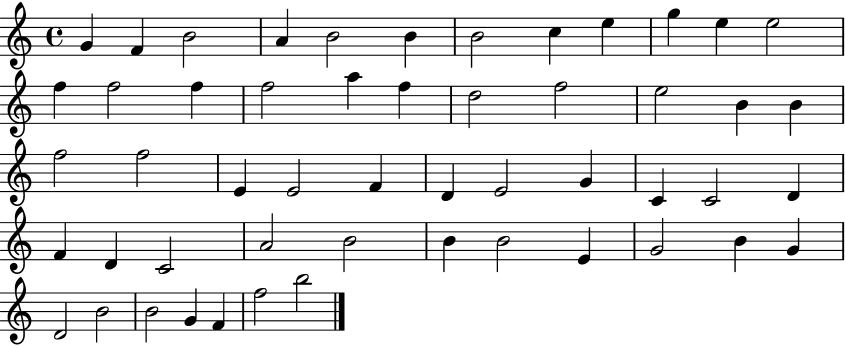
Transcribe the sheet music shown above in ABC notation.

X:1
T:
M:C
L:1/8
K:C
G2 F2 B4 | A2 B4 B2 | B4 c2 e2 | g2 e2 e4 |
f2 f4 f2 | f4 a2 f2 | d4 f4 | e4 B2 B2 |
f4 f4 | E2 E4 F2 | D2 E4 G2 | C2 C4 D2 |
F2 D2 C4 | A4 B4 | B2 B4 E2 | G4 B2 G2 |
D4 B4 | B4 G2 F2 | f4 b4 |]